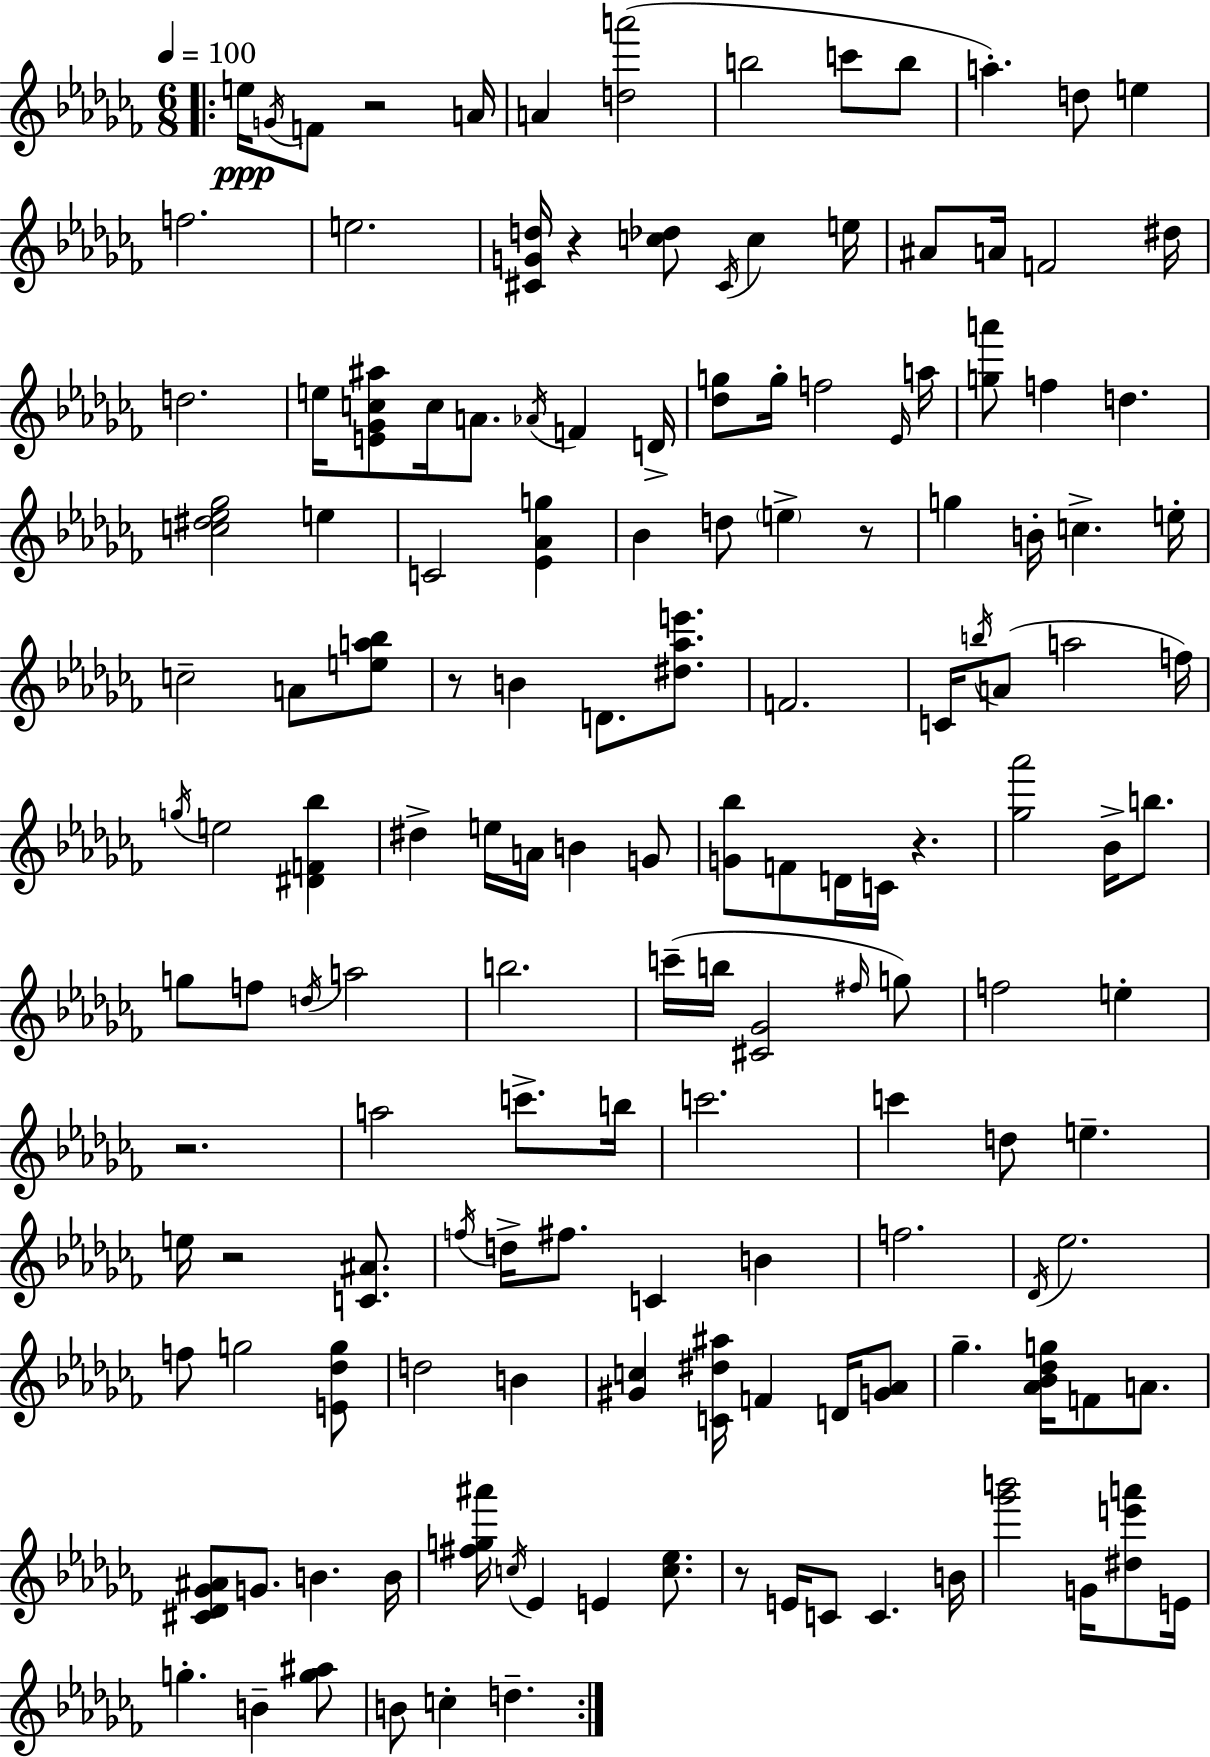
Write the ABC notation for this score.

X:1
T:
M:6/8
L:1/8
Q:1/4=100
K:Abm
|: !ppp!=e/2 {/=G/2} =F z4 =A/2 | =A2 ([=d=a']4 | =b4 =c' =b | .=a3) =d =e2 |
=f6 | =e6 | [^C=G=d]/2 z2 [=c_d] {/^C/2} =c2 =e/2 | ^A =A/2 =F4 ^d/2 |
=d6 | =e/2 [=EG=c^a] =c/2 =A3/2 {/_A/2} =F2 !accent!=D/2 | [d=g] .=g/2 =f4 {E/2} =a/2 | [=g=a'] =f2 =d3 |
[=c^deg]4 =e2 | =C4 [EA=g]2 | B2 =d !accent!=e2 z | =g2 .=B/2 !accent!=c3 .=e/2 |
!tenuto!=c4 =A [=e=ab] | z =B2 =D3/2 [^da=e']3/2 | =F6 | =C/2 {/=b/2} (=A =a4 =f/2) |
{/=g/2} =e4 [^D=Fb]2 | !accent!^d2 =e/2 =A/2 =B2 =G | [=Gb] =F =D/2 =C/2 z3 | [ga']4 !accent!B/2 =b3/2 |
=g =f {/=d/2} =a4 | =b6 | (!tenuto!=c'/2 =b/2 [^CG]4 {^f/2} =g) | =f4 .=e2 |
z6 | =a4 !accent!=c'3/2 =b/2 | =c'6 | =c'2 =d !tenuto!=e3 |
=e/2 z4 [=C^A]3/2 | {/=f/2} !accent!=d/2 ^f3/2 =C2 =B2 | =f6 | {/D/2} e6 |
=f =g4 [=Ed=g] | =d4 =B2 | [^G=c]2 [=C^d^a]/2 =F2 =D/2 [=G_A] | !tenuto!g3 [ABd=g]/2 =F =A3/2 |
[^CDG^A] =G3/2 =B3 =B/2 | [^f=g^a']/2 {/=c/2} E2 =E2 [=c_e]3/2 | z =E/2 =C =C3 =B/2 | [g'=b']4 =G/2 [^d=e'=a'] =E/2 |
.=g3 !tenuto!=B2 [=g^a] | =B .=c2 !tenuto!=d3 :|